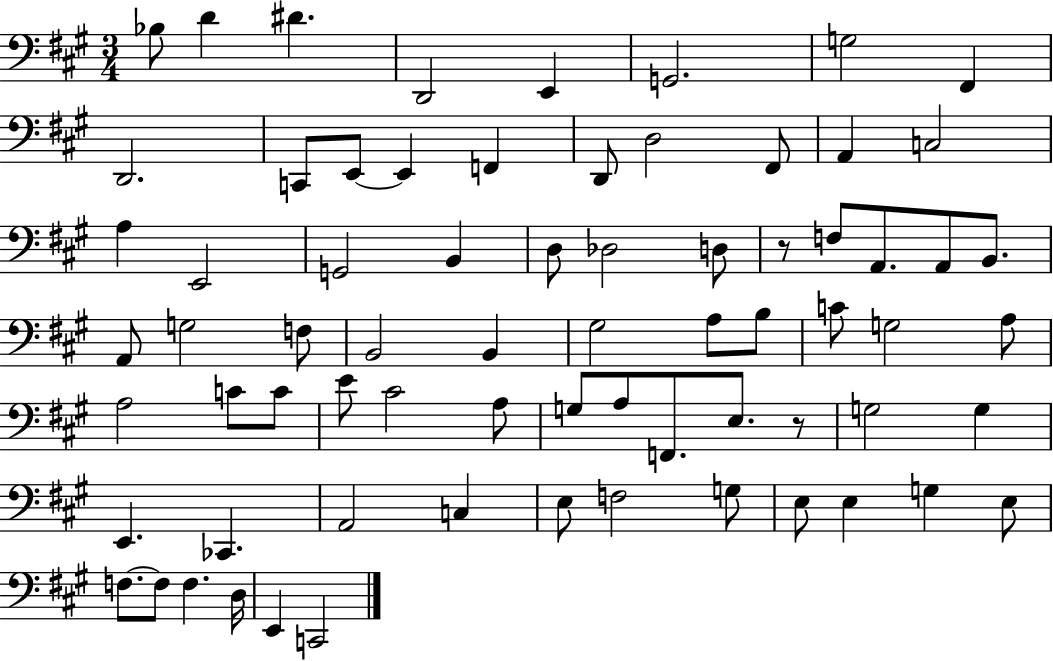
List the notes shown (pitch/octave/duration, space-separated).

Bb3/e D4/q D#4/q. D2/h E2/q G2/h. G3/h F#2/q D2/h. C2/e E2/e E2/q F2/q D2/e D3/h F#2/e A2/q C3/h A3/q E2/h G2/h B2/q D3/e Db3/h D3/e R/e F3/e A2/e. A2/e B2/e. A2/e G3/h F3/e B2/h B2/q G#3/h A3/e B3/e C4/e G3/h A3/e A3/h C4/e C4/e E4/e C#4/h A3/e G3/e A3/e F2/e. E3/e. R/e G3/h G3/q E2/q. Cb2/q. A2/h C3/q E3/e F3/h G3/e E3/e E3/q G3/q E3/e F3/e. F3/e F3/q. D3/s E2/q C2/h